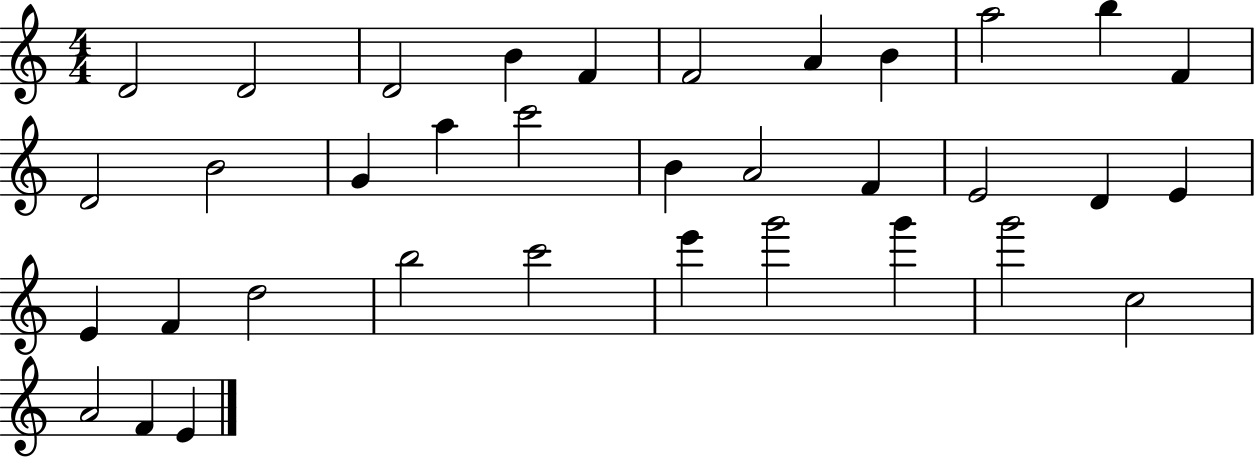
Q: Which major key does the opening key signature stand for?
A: C major